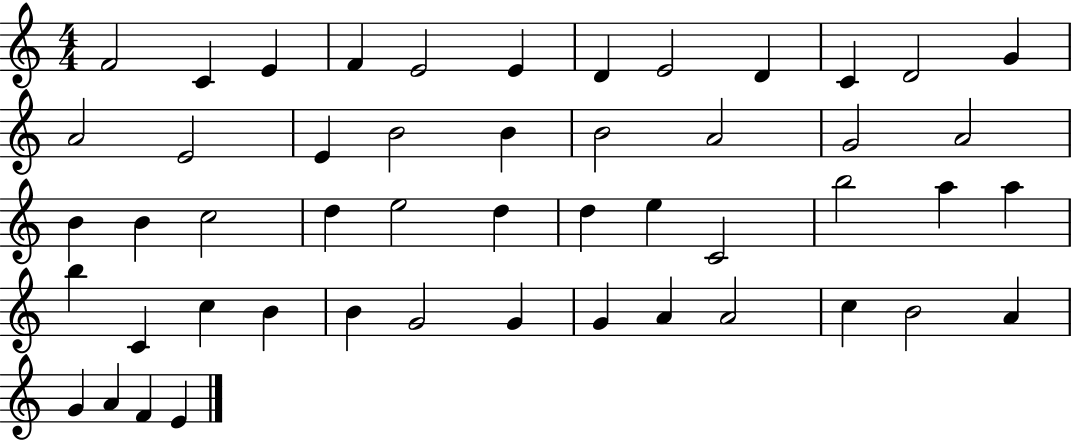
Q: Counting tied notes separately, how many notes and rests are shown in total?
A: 50